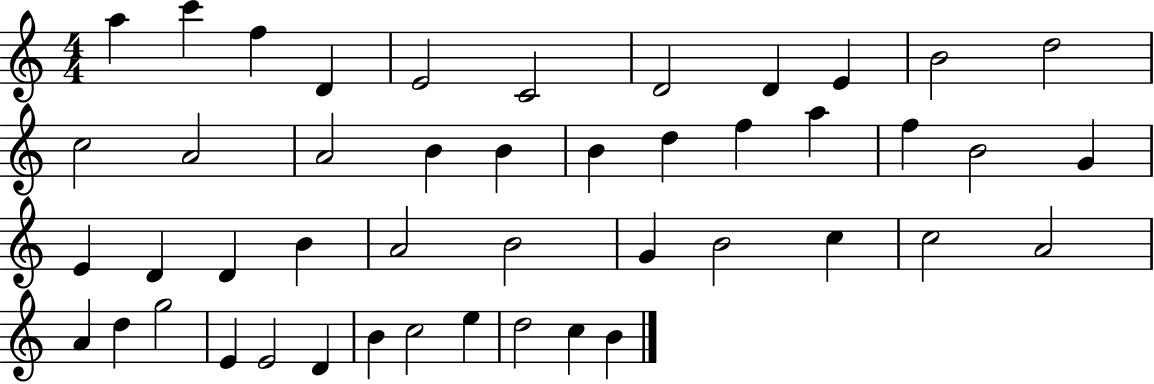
{
  \clef treble
  \numericTimeSignature
  \time 4/4
  \key c \major
  a''4 c'''4 f''4 d'4 | e'2 c'2 | d'2 d'4 e'4 | b'2 d''2 | \break c''2 a'2 | a'2 b'4 b'4 | b'4 d''4 f''4 a''4 | f''4 b'2 g'4 | \break e'4 d'4 d'4 b'4 | a'2 b'2 | g'4 b'2 c''4 | c''2 a'2 | \break a'4 d''4 g''2 | e'4 e'2 d'4 | b'4 c''2 e''4 | d''2 c''4 b'4 | \break \bar "|."
}